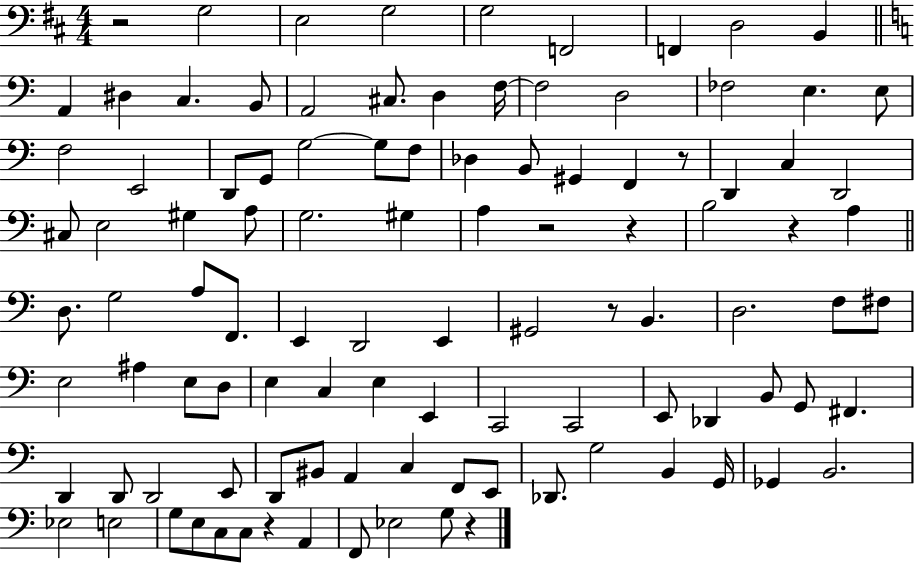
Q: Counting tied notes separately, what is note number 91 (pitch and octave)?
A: E3